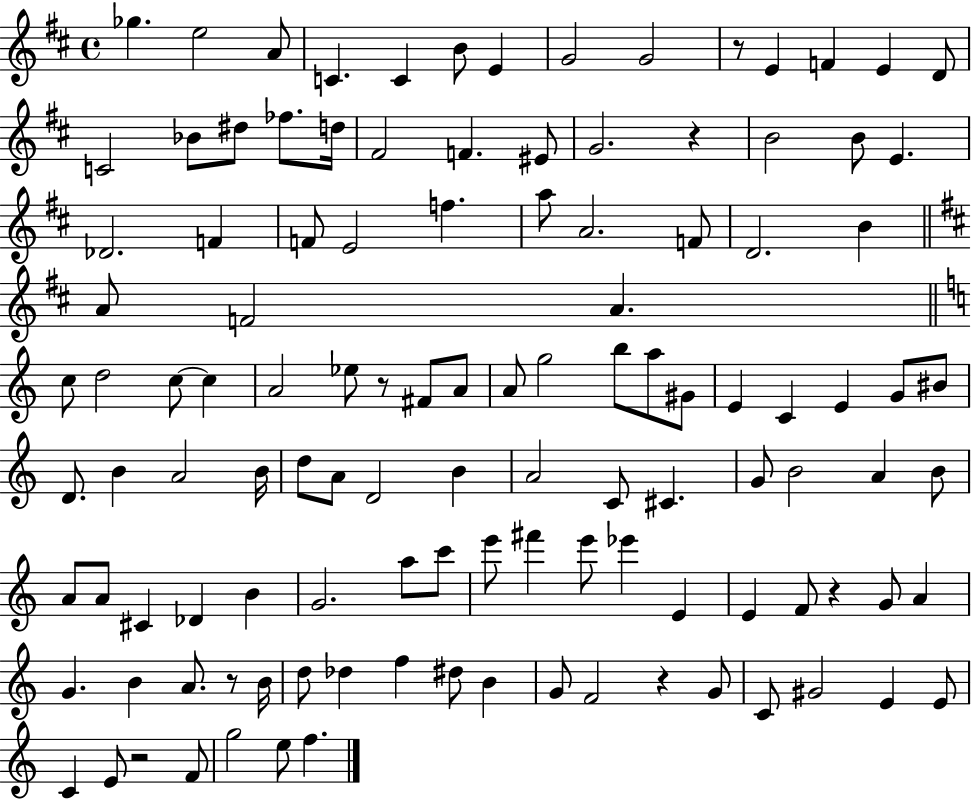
{
  \clef treble
  \time 4/4
  \defaultTimeSignature
  \key d \major
  ges''4. e''2 a'8 | c'4. c'4 b'8 e'4 | g'2 g'2 | r8 e'4 f'4 e'4 d'8 | \break c'2 bes'8 dis''8 fes''8. d''16 | fis'2 f'4. eis'8 | g'2. r4 | b'2 b'8 e'4. | \break des'2. f'4 | f'8 e'2 f''4. | a''8 a'2. f'8 | d'2. b'4 | \break \bar "||" \break \key b \minor a'8 f'2 a'4. | \bar "||" \break \key c \major c''8 d''2 c''8~ c''4 | a'2 ees''8 r8 fis'8 a'8 | a'8 g''2 b''8 a''8 gis'8 | e'4 c'4 e'4 g'8 bis'8 | \break d'8. b'4 a'2 b'16 | d''8 a'8 d'2 b'4 | a'2 c'8 cis'4. | g'8 b'2 a'4 b'8 | \break a'8 a'8 cis'4 des'4 b'4 | g'2. a''8 c'''8 | e'''8 fis'''4 e'''8 ees'''4 e'4 | e'4 f'8 r4 g'8 a'4 | \break g'4. b'4 a'8. r8 b'16 | d''8 des''4 f''4 dis''8 b'4 | g'8 f'2 r4 g'8 | c'8 gis'2 e'4 e'8 | \break c'4 e'8 r2 f'8 | g''2 e''8 f''4. | \bar "|."
}